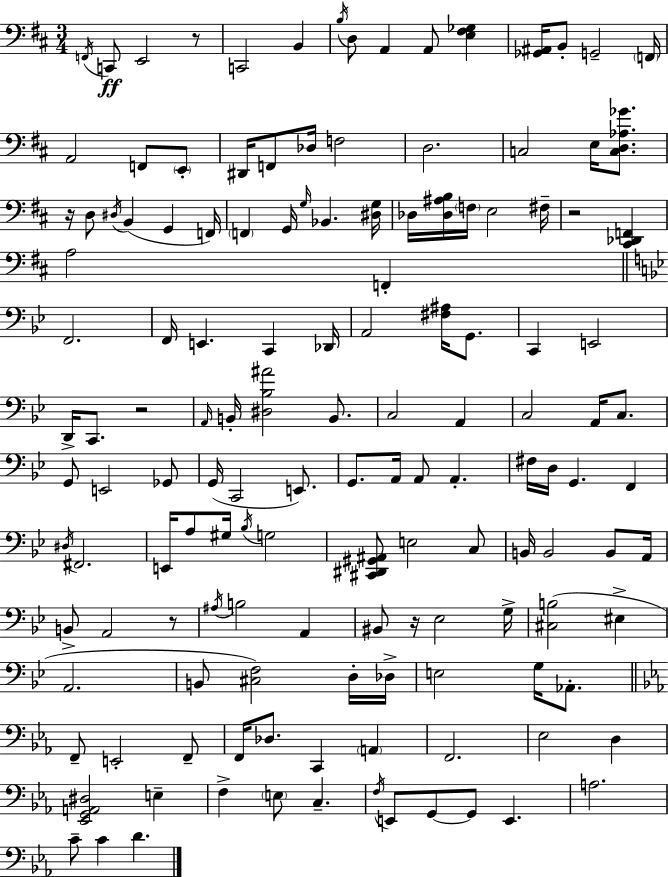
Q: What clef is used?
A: bass